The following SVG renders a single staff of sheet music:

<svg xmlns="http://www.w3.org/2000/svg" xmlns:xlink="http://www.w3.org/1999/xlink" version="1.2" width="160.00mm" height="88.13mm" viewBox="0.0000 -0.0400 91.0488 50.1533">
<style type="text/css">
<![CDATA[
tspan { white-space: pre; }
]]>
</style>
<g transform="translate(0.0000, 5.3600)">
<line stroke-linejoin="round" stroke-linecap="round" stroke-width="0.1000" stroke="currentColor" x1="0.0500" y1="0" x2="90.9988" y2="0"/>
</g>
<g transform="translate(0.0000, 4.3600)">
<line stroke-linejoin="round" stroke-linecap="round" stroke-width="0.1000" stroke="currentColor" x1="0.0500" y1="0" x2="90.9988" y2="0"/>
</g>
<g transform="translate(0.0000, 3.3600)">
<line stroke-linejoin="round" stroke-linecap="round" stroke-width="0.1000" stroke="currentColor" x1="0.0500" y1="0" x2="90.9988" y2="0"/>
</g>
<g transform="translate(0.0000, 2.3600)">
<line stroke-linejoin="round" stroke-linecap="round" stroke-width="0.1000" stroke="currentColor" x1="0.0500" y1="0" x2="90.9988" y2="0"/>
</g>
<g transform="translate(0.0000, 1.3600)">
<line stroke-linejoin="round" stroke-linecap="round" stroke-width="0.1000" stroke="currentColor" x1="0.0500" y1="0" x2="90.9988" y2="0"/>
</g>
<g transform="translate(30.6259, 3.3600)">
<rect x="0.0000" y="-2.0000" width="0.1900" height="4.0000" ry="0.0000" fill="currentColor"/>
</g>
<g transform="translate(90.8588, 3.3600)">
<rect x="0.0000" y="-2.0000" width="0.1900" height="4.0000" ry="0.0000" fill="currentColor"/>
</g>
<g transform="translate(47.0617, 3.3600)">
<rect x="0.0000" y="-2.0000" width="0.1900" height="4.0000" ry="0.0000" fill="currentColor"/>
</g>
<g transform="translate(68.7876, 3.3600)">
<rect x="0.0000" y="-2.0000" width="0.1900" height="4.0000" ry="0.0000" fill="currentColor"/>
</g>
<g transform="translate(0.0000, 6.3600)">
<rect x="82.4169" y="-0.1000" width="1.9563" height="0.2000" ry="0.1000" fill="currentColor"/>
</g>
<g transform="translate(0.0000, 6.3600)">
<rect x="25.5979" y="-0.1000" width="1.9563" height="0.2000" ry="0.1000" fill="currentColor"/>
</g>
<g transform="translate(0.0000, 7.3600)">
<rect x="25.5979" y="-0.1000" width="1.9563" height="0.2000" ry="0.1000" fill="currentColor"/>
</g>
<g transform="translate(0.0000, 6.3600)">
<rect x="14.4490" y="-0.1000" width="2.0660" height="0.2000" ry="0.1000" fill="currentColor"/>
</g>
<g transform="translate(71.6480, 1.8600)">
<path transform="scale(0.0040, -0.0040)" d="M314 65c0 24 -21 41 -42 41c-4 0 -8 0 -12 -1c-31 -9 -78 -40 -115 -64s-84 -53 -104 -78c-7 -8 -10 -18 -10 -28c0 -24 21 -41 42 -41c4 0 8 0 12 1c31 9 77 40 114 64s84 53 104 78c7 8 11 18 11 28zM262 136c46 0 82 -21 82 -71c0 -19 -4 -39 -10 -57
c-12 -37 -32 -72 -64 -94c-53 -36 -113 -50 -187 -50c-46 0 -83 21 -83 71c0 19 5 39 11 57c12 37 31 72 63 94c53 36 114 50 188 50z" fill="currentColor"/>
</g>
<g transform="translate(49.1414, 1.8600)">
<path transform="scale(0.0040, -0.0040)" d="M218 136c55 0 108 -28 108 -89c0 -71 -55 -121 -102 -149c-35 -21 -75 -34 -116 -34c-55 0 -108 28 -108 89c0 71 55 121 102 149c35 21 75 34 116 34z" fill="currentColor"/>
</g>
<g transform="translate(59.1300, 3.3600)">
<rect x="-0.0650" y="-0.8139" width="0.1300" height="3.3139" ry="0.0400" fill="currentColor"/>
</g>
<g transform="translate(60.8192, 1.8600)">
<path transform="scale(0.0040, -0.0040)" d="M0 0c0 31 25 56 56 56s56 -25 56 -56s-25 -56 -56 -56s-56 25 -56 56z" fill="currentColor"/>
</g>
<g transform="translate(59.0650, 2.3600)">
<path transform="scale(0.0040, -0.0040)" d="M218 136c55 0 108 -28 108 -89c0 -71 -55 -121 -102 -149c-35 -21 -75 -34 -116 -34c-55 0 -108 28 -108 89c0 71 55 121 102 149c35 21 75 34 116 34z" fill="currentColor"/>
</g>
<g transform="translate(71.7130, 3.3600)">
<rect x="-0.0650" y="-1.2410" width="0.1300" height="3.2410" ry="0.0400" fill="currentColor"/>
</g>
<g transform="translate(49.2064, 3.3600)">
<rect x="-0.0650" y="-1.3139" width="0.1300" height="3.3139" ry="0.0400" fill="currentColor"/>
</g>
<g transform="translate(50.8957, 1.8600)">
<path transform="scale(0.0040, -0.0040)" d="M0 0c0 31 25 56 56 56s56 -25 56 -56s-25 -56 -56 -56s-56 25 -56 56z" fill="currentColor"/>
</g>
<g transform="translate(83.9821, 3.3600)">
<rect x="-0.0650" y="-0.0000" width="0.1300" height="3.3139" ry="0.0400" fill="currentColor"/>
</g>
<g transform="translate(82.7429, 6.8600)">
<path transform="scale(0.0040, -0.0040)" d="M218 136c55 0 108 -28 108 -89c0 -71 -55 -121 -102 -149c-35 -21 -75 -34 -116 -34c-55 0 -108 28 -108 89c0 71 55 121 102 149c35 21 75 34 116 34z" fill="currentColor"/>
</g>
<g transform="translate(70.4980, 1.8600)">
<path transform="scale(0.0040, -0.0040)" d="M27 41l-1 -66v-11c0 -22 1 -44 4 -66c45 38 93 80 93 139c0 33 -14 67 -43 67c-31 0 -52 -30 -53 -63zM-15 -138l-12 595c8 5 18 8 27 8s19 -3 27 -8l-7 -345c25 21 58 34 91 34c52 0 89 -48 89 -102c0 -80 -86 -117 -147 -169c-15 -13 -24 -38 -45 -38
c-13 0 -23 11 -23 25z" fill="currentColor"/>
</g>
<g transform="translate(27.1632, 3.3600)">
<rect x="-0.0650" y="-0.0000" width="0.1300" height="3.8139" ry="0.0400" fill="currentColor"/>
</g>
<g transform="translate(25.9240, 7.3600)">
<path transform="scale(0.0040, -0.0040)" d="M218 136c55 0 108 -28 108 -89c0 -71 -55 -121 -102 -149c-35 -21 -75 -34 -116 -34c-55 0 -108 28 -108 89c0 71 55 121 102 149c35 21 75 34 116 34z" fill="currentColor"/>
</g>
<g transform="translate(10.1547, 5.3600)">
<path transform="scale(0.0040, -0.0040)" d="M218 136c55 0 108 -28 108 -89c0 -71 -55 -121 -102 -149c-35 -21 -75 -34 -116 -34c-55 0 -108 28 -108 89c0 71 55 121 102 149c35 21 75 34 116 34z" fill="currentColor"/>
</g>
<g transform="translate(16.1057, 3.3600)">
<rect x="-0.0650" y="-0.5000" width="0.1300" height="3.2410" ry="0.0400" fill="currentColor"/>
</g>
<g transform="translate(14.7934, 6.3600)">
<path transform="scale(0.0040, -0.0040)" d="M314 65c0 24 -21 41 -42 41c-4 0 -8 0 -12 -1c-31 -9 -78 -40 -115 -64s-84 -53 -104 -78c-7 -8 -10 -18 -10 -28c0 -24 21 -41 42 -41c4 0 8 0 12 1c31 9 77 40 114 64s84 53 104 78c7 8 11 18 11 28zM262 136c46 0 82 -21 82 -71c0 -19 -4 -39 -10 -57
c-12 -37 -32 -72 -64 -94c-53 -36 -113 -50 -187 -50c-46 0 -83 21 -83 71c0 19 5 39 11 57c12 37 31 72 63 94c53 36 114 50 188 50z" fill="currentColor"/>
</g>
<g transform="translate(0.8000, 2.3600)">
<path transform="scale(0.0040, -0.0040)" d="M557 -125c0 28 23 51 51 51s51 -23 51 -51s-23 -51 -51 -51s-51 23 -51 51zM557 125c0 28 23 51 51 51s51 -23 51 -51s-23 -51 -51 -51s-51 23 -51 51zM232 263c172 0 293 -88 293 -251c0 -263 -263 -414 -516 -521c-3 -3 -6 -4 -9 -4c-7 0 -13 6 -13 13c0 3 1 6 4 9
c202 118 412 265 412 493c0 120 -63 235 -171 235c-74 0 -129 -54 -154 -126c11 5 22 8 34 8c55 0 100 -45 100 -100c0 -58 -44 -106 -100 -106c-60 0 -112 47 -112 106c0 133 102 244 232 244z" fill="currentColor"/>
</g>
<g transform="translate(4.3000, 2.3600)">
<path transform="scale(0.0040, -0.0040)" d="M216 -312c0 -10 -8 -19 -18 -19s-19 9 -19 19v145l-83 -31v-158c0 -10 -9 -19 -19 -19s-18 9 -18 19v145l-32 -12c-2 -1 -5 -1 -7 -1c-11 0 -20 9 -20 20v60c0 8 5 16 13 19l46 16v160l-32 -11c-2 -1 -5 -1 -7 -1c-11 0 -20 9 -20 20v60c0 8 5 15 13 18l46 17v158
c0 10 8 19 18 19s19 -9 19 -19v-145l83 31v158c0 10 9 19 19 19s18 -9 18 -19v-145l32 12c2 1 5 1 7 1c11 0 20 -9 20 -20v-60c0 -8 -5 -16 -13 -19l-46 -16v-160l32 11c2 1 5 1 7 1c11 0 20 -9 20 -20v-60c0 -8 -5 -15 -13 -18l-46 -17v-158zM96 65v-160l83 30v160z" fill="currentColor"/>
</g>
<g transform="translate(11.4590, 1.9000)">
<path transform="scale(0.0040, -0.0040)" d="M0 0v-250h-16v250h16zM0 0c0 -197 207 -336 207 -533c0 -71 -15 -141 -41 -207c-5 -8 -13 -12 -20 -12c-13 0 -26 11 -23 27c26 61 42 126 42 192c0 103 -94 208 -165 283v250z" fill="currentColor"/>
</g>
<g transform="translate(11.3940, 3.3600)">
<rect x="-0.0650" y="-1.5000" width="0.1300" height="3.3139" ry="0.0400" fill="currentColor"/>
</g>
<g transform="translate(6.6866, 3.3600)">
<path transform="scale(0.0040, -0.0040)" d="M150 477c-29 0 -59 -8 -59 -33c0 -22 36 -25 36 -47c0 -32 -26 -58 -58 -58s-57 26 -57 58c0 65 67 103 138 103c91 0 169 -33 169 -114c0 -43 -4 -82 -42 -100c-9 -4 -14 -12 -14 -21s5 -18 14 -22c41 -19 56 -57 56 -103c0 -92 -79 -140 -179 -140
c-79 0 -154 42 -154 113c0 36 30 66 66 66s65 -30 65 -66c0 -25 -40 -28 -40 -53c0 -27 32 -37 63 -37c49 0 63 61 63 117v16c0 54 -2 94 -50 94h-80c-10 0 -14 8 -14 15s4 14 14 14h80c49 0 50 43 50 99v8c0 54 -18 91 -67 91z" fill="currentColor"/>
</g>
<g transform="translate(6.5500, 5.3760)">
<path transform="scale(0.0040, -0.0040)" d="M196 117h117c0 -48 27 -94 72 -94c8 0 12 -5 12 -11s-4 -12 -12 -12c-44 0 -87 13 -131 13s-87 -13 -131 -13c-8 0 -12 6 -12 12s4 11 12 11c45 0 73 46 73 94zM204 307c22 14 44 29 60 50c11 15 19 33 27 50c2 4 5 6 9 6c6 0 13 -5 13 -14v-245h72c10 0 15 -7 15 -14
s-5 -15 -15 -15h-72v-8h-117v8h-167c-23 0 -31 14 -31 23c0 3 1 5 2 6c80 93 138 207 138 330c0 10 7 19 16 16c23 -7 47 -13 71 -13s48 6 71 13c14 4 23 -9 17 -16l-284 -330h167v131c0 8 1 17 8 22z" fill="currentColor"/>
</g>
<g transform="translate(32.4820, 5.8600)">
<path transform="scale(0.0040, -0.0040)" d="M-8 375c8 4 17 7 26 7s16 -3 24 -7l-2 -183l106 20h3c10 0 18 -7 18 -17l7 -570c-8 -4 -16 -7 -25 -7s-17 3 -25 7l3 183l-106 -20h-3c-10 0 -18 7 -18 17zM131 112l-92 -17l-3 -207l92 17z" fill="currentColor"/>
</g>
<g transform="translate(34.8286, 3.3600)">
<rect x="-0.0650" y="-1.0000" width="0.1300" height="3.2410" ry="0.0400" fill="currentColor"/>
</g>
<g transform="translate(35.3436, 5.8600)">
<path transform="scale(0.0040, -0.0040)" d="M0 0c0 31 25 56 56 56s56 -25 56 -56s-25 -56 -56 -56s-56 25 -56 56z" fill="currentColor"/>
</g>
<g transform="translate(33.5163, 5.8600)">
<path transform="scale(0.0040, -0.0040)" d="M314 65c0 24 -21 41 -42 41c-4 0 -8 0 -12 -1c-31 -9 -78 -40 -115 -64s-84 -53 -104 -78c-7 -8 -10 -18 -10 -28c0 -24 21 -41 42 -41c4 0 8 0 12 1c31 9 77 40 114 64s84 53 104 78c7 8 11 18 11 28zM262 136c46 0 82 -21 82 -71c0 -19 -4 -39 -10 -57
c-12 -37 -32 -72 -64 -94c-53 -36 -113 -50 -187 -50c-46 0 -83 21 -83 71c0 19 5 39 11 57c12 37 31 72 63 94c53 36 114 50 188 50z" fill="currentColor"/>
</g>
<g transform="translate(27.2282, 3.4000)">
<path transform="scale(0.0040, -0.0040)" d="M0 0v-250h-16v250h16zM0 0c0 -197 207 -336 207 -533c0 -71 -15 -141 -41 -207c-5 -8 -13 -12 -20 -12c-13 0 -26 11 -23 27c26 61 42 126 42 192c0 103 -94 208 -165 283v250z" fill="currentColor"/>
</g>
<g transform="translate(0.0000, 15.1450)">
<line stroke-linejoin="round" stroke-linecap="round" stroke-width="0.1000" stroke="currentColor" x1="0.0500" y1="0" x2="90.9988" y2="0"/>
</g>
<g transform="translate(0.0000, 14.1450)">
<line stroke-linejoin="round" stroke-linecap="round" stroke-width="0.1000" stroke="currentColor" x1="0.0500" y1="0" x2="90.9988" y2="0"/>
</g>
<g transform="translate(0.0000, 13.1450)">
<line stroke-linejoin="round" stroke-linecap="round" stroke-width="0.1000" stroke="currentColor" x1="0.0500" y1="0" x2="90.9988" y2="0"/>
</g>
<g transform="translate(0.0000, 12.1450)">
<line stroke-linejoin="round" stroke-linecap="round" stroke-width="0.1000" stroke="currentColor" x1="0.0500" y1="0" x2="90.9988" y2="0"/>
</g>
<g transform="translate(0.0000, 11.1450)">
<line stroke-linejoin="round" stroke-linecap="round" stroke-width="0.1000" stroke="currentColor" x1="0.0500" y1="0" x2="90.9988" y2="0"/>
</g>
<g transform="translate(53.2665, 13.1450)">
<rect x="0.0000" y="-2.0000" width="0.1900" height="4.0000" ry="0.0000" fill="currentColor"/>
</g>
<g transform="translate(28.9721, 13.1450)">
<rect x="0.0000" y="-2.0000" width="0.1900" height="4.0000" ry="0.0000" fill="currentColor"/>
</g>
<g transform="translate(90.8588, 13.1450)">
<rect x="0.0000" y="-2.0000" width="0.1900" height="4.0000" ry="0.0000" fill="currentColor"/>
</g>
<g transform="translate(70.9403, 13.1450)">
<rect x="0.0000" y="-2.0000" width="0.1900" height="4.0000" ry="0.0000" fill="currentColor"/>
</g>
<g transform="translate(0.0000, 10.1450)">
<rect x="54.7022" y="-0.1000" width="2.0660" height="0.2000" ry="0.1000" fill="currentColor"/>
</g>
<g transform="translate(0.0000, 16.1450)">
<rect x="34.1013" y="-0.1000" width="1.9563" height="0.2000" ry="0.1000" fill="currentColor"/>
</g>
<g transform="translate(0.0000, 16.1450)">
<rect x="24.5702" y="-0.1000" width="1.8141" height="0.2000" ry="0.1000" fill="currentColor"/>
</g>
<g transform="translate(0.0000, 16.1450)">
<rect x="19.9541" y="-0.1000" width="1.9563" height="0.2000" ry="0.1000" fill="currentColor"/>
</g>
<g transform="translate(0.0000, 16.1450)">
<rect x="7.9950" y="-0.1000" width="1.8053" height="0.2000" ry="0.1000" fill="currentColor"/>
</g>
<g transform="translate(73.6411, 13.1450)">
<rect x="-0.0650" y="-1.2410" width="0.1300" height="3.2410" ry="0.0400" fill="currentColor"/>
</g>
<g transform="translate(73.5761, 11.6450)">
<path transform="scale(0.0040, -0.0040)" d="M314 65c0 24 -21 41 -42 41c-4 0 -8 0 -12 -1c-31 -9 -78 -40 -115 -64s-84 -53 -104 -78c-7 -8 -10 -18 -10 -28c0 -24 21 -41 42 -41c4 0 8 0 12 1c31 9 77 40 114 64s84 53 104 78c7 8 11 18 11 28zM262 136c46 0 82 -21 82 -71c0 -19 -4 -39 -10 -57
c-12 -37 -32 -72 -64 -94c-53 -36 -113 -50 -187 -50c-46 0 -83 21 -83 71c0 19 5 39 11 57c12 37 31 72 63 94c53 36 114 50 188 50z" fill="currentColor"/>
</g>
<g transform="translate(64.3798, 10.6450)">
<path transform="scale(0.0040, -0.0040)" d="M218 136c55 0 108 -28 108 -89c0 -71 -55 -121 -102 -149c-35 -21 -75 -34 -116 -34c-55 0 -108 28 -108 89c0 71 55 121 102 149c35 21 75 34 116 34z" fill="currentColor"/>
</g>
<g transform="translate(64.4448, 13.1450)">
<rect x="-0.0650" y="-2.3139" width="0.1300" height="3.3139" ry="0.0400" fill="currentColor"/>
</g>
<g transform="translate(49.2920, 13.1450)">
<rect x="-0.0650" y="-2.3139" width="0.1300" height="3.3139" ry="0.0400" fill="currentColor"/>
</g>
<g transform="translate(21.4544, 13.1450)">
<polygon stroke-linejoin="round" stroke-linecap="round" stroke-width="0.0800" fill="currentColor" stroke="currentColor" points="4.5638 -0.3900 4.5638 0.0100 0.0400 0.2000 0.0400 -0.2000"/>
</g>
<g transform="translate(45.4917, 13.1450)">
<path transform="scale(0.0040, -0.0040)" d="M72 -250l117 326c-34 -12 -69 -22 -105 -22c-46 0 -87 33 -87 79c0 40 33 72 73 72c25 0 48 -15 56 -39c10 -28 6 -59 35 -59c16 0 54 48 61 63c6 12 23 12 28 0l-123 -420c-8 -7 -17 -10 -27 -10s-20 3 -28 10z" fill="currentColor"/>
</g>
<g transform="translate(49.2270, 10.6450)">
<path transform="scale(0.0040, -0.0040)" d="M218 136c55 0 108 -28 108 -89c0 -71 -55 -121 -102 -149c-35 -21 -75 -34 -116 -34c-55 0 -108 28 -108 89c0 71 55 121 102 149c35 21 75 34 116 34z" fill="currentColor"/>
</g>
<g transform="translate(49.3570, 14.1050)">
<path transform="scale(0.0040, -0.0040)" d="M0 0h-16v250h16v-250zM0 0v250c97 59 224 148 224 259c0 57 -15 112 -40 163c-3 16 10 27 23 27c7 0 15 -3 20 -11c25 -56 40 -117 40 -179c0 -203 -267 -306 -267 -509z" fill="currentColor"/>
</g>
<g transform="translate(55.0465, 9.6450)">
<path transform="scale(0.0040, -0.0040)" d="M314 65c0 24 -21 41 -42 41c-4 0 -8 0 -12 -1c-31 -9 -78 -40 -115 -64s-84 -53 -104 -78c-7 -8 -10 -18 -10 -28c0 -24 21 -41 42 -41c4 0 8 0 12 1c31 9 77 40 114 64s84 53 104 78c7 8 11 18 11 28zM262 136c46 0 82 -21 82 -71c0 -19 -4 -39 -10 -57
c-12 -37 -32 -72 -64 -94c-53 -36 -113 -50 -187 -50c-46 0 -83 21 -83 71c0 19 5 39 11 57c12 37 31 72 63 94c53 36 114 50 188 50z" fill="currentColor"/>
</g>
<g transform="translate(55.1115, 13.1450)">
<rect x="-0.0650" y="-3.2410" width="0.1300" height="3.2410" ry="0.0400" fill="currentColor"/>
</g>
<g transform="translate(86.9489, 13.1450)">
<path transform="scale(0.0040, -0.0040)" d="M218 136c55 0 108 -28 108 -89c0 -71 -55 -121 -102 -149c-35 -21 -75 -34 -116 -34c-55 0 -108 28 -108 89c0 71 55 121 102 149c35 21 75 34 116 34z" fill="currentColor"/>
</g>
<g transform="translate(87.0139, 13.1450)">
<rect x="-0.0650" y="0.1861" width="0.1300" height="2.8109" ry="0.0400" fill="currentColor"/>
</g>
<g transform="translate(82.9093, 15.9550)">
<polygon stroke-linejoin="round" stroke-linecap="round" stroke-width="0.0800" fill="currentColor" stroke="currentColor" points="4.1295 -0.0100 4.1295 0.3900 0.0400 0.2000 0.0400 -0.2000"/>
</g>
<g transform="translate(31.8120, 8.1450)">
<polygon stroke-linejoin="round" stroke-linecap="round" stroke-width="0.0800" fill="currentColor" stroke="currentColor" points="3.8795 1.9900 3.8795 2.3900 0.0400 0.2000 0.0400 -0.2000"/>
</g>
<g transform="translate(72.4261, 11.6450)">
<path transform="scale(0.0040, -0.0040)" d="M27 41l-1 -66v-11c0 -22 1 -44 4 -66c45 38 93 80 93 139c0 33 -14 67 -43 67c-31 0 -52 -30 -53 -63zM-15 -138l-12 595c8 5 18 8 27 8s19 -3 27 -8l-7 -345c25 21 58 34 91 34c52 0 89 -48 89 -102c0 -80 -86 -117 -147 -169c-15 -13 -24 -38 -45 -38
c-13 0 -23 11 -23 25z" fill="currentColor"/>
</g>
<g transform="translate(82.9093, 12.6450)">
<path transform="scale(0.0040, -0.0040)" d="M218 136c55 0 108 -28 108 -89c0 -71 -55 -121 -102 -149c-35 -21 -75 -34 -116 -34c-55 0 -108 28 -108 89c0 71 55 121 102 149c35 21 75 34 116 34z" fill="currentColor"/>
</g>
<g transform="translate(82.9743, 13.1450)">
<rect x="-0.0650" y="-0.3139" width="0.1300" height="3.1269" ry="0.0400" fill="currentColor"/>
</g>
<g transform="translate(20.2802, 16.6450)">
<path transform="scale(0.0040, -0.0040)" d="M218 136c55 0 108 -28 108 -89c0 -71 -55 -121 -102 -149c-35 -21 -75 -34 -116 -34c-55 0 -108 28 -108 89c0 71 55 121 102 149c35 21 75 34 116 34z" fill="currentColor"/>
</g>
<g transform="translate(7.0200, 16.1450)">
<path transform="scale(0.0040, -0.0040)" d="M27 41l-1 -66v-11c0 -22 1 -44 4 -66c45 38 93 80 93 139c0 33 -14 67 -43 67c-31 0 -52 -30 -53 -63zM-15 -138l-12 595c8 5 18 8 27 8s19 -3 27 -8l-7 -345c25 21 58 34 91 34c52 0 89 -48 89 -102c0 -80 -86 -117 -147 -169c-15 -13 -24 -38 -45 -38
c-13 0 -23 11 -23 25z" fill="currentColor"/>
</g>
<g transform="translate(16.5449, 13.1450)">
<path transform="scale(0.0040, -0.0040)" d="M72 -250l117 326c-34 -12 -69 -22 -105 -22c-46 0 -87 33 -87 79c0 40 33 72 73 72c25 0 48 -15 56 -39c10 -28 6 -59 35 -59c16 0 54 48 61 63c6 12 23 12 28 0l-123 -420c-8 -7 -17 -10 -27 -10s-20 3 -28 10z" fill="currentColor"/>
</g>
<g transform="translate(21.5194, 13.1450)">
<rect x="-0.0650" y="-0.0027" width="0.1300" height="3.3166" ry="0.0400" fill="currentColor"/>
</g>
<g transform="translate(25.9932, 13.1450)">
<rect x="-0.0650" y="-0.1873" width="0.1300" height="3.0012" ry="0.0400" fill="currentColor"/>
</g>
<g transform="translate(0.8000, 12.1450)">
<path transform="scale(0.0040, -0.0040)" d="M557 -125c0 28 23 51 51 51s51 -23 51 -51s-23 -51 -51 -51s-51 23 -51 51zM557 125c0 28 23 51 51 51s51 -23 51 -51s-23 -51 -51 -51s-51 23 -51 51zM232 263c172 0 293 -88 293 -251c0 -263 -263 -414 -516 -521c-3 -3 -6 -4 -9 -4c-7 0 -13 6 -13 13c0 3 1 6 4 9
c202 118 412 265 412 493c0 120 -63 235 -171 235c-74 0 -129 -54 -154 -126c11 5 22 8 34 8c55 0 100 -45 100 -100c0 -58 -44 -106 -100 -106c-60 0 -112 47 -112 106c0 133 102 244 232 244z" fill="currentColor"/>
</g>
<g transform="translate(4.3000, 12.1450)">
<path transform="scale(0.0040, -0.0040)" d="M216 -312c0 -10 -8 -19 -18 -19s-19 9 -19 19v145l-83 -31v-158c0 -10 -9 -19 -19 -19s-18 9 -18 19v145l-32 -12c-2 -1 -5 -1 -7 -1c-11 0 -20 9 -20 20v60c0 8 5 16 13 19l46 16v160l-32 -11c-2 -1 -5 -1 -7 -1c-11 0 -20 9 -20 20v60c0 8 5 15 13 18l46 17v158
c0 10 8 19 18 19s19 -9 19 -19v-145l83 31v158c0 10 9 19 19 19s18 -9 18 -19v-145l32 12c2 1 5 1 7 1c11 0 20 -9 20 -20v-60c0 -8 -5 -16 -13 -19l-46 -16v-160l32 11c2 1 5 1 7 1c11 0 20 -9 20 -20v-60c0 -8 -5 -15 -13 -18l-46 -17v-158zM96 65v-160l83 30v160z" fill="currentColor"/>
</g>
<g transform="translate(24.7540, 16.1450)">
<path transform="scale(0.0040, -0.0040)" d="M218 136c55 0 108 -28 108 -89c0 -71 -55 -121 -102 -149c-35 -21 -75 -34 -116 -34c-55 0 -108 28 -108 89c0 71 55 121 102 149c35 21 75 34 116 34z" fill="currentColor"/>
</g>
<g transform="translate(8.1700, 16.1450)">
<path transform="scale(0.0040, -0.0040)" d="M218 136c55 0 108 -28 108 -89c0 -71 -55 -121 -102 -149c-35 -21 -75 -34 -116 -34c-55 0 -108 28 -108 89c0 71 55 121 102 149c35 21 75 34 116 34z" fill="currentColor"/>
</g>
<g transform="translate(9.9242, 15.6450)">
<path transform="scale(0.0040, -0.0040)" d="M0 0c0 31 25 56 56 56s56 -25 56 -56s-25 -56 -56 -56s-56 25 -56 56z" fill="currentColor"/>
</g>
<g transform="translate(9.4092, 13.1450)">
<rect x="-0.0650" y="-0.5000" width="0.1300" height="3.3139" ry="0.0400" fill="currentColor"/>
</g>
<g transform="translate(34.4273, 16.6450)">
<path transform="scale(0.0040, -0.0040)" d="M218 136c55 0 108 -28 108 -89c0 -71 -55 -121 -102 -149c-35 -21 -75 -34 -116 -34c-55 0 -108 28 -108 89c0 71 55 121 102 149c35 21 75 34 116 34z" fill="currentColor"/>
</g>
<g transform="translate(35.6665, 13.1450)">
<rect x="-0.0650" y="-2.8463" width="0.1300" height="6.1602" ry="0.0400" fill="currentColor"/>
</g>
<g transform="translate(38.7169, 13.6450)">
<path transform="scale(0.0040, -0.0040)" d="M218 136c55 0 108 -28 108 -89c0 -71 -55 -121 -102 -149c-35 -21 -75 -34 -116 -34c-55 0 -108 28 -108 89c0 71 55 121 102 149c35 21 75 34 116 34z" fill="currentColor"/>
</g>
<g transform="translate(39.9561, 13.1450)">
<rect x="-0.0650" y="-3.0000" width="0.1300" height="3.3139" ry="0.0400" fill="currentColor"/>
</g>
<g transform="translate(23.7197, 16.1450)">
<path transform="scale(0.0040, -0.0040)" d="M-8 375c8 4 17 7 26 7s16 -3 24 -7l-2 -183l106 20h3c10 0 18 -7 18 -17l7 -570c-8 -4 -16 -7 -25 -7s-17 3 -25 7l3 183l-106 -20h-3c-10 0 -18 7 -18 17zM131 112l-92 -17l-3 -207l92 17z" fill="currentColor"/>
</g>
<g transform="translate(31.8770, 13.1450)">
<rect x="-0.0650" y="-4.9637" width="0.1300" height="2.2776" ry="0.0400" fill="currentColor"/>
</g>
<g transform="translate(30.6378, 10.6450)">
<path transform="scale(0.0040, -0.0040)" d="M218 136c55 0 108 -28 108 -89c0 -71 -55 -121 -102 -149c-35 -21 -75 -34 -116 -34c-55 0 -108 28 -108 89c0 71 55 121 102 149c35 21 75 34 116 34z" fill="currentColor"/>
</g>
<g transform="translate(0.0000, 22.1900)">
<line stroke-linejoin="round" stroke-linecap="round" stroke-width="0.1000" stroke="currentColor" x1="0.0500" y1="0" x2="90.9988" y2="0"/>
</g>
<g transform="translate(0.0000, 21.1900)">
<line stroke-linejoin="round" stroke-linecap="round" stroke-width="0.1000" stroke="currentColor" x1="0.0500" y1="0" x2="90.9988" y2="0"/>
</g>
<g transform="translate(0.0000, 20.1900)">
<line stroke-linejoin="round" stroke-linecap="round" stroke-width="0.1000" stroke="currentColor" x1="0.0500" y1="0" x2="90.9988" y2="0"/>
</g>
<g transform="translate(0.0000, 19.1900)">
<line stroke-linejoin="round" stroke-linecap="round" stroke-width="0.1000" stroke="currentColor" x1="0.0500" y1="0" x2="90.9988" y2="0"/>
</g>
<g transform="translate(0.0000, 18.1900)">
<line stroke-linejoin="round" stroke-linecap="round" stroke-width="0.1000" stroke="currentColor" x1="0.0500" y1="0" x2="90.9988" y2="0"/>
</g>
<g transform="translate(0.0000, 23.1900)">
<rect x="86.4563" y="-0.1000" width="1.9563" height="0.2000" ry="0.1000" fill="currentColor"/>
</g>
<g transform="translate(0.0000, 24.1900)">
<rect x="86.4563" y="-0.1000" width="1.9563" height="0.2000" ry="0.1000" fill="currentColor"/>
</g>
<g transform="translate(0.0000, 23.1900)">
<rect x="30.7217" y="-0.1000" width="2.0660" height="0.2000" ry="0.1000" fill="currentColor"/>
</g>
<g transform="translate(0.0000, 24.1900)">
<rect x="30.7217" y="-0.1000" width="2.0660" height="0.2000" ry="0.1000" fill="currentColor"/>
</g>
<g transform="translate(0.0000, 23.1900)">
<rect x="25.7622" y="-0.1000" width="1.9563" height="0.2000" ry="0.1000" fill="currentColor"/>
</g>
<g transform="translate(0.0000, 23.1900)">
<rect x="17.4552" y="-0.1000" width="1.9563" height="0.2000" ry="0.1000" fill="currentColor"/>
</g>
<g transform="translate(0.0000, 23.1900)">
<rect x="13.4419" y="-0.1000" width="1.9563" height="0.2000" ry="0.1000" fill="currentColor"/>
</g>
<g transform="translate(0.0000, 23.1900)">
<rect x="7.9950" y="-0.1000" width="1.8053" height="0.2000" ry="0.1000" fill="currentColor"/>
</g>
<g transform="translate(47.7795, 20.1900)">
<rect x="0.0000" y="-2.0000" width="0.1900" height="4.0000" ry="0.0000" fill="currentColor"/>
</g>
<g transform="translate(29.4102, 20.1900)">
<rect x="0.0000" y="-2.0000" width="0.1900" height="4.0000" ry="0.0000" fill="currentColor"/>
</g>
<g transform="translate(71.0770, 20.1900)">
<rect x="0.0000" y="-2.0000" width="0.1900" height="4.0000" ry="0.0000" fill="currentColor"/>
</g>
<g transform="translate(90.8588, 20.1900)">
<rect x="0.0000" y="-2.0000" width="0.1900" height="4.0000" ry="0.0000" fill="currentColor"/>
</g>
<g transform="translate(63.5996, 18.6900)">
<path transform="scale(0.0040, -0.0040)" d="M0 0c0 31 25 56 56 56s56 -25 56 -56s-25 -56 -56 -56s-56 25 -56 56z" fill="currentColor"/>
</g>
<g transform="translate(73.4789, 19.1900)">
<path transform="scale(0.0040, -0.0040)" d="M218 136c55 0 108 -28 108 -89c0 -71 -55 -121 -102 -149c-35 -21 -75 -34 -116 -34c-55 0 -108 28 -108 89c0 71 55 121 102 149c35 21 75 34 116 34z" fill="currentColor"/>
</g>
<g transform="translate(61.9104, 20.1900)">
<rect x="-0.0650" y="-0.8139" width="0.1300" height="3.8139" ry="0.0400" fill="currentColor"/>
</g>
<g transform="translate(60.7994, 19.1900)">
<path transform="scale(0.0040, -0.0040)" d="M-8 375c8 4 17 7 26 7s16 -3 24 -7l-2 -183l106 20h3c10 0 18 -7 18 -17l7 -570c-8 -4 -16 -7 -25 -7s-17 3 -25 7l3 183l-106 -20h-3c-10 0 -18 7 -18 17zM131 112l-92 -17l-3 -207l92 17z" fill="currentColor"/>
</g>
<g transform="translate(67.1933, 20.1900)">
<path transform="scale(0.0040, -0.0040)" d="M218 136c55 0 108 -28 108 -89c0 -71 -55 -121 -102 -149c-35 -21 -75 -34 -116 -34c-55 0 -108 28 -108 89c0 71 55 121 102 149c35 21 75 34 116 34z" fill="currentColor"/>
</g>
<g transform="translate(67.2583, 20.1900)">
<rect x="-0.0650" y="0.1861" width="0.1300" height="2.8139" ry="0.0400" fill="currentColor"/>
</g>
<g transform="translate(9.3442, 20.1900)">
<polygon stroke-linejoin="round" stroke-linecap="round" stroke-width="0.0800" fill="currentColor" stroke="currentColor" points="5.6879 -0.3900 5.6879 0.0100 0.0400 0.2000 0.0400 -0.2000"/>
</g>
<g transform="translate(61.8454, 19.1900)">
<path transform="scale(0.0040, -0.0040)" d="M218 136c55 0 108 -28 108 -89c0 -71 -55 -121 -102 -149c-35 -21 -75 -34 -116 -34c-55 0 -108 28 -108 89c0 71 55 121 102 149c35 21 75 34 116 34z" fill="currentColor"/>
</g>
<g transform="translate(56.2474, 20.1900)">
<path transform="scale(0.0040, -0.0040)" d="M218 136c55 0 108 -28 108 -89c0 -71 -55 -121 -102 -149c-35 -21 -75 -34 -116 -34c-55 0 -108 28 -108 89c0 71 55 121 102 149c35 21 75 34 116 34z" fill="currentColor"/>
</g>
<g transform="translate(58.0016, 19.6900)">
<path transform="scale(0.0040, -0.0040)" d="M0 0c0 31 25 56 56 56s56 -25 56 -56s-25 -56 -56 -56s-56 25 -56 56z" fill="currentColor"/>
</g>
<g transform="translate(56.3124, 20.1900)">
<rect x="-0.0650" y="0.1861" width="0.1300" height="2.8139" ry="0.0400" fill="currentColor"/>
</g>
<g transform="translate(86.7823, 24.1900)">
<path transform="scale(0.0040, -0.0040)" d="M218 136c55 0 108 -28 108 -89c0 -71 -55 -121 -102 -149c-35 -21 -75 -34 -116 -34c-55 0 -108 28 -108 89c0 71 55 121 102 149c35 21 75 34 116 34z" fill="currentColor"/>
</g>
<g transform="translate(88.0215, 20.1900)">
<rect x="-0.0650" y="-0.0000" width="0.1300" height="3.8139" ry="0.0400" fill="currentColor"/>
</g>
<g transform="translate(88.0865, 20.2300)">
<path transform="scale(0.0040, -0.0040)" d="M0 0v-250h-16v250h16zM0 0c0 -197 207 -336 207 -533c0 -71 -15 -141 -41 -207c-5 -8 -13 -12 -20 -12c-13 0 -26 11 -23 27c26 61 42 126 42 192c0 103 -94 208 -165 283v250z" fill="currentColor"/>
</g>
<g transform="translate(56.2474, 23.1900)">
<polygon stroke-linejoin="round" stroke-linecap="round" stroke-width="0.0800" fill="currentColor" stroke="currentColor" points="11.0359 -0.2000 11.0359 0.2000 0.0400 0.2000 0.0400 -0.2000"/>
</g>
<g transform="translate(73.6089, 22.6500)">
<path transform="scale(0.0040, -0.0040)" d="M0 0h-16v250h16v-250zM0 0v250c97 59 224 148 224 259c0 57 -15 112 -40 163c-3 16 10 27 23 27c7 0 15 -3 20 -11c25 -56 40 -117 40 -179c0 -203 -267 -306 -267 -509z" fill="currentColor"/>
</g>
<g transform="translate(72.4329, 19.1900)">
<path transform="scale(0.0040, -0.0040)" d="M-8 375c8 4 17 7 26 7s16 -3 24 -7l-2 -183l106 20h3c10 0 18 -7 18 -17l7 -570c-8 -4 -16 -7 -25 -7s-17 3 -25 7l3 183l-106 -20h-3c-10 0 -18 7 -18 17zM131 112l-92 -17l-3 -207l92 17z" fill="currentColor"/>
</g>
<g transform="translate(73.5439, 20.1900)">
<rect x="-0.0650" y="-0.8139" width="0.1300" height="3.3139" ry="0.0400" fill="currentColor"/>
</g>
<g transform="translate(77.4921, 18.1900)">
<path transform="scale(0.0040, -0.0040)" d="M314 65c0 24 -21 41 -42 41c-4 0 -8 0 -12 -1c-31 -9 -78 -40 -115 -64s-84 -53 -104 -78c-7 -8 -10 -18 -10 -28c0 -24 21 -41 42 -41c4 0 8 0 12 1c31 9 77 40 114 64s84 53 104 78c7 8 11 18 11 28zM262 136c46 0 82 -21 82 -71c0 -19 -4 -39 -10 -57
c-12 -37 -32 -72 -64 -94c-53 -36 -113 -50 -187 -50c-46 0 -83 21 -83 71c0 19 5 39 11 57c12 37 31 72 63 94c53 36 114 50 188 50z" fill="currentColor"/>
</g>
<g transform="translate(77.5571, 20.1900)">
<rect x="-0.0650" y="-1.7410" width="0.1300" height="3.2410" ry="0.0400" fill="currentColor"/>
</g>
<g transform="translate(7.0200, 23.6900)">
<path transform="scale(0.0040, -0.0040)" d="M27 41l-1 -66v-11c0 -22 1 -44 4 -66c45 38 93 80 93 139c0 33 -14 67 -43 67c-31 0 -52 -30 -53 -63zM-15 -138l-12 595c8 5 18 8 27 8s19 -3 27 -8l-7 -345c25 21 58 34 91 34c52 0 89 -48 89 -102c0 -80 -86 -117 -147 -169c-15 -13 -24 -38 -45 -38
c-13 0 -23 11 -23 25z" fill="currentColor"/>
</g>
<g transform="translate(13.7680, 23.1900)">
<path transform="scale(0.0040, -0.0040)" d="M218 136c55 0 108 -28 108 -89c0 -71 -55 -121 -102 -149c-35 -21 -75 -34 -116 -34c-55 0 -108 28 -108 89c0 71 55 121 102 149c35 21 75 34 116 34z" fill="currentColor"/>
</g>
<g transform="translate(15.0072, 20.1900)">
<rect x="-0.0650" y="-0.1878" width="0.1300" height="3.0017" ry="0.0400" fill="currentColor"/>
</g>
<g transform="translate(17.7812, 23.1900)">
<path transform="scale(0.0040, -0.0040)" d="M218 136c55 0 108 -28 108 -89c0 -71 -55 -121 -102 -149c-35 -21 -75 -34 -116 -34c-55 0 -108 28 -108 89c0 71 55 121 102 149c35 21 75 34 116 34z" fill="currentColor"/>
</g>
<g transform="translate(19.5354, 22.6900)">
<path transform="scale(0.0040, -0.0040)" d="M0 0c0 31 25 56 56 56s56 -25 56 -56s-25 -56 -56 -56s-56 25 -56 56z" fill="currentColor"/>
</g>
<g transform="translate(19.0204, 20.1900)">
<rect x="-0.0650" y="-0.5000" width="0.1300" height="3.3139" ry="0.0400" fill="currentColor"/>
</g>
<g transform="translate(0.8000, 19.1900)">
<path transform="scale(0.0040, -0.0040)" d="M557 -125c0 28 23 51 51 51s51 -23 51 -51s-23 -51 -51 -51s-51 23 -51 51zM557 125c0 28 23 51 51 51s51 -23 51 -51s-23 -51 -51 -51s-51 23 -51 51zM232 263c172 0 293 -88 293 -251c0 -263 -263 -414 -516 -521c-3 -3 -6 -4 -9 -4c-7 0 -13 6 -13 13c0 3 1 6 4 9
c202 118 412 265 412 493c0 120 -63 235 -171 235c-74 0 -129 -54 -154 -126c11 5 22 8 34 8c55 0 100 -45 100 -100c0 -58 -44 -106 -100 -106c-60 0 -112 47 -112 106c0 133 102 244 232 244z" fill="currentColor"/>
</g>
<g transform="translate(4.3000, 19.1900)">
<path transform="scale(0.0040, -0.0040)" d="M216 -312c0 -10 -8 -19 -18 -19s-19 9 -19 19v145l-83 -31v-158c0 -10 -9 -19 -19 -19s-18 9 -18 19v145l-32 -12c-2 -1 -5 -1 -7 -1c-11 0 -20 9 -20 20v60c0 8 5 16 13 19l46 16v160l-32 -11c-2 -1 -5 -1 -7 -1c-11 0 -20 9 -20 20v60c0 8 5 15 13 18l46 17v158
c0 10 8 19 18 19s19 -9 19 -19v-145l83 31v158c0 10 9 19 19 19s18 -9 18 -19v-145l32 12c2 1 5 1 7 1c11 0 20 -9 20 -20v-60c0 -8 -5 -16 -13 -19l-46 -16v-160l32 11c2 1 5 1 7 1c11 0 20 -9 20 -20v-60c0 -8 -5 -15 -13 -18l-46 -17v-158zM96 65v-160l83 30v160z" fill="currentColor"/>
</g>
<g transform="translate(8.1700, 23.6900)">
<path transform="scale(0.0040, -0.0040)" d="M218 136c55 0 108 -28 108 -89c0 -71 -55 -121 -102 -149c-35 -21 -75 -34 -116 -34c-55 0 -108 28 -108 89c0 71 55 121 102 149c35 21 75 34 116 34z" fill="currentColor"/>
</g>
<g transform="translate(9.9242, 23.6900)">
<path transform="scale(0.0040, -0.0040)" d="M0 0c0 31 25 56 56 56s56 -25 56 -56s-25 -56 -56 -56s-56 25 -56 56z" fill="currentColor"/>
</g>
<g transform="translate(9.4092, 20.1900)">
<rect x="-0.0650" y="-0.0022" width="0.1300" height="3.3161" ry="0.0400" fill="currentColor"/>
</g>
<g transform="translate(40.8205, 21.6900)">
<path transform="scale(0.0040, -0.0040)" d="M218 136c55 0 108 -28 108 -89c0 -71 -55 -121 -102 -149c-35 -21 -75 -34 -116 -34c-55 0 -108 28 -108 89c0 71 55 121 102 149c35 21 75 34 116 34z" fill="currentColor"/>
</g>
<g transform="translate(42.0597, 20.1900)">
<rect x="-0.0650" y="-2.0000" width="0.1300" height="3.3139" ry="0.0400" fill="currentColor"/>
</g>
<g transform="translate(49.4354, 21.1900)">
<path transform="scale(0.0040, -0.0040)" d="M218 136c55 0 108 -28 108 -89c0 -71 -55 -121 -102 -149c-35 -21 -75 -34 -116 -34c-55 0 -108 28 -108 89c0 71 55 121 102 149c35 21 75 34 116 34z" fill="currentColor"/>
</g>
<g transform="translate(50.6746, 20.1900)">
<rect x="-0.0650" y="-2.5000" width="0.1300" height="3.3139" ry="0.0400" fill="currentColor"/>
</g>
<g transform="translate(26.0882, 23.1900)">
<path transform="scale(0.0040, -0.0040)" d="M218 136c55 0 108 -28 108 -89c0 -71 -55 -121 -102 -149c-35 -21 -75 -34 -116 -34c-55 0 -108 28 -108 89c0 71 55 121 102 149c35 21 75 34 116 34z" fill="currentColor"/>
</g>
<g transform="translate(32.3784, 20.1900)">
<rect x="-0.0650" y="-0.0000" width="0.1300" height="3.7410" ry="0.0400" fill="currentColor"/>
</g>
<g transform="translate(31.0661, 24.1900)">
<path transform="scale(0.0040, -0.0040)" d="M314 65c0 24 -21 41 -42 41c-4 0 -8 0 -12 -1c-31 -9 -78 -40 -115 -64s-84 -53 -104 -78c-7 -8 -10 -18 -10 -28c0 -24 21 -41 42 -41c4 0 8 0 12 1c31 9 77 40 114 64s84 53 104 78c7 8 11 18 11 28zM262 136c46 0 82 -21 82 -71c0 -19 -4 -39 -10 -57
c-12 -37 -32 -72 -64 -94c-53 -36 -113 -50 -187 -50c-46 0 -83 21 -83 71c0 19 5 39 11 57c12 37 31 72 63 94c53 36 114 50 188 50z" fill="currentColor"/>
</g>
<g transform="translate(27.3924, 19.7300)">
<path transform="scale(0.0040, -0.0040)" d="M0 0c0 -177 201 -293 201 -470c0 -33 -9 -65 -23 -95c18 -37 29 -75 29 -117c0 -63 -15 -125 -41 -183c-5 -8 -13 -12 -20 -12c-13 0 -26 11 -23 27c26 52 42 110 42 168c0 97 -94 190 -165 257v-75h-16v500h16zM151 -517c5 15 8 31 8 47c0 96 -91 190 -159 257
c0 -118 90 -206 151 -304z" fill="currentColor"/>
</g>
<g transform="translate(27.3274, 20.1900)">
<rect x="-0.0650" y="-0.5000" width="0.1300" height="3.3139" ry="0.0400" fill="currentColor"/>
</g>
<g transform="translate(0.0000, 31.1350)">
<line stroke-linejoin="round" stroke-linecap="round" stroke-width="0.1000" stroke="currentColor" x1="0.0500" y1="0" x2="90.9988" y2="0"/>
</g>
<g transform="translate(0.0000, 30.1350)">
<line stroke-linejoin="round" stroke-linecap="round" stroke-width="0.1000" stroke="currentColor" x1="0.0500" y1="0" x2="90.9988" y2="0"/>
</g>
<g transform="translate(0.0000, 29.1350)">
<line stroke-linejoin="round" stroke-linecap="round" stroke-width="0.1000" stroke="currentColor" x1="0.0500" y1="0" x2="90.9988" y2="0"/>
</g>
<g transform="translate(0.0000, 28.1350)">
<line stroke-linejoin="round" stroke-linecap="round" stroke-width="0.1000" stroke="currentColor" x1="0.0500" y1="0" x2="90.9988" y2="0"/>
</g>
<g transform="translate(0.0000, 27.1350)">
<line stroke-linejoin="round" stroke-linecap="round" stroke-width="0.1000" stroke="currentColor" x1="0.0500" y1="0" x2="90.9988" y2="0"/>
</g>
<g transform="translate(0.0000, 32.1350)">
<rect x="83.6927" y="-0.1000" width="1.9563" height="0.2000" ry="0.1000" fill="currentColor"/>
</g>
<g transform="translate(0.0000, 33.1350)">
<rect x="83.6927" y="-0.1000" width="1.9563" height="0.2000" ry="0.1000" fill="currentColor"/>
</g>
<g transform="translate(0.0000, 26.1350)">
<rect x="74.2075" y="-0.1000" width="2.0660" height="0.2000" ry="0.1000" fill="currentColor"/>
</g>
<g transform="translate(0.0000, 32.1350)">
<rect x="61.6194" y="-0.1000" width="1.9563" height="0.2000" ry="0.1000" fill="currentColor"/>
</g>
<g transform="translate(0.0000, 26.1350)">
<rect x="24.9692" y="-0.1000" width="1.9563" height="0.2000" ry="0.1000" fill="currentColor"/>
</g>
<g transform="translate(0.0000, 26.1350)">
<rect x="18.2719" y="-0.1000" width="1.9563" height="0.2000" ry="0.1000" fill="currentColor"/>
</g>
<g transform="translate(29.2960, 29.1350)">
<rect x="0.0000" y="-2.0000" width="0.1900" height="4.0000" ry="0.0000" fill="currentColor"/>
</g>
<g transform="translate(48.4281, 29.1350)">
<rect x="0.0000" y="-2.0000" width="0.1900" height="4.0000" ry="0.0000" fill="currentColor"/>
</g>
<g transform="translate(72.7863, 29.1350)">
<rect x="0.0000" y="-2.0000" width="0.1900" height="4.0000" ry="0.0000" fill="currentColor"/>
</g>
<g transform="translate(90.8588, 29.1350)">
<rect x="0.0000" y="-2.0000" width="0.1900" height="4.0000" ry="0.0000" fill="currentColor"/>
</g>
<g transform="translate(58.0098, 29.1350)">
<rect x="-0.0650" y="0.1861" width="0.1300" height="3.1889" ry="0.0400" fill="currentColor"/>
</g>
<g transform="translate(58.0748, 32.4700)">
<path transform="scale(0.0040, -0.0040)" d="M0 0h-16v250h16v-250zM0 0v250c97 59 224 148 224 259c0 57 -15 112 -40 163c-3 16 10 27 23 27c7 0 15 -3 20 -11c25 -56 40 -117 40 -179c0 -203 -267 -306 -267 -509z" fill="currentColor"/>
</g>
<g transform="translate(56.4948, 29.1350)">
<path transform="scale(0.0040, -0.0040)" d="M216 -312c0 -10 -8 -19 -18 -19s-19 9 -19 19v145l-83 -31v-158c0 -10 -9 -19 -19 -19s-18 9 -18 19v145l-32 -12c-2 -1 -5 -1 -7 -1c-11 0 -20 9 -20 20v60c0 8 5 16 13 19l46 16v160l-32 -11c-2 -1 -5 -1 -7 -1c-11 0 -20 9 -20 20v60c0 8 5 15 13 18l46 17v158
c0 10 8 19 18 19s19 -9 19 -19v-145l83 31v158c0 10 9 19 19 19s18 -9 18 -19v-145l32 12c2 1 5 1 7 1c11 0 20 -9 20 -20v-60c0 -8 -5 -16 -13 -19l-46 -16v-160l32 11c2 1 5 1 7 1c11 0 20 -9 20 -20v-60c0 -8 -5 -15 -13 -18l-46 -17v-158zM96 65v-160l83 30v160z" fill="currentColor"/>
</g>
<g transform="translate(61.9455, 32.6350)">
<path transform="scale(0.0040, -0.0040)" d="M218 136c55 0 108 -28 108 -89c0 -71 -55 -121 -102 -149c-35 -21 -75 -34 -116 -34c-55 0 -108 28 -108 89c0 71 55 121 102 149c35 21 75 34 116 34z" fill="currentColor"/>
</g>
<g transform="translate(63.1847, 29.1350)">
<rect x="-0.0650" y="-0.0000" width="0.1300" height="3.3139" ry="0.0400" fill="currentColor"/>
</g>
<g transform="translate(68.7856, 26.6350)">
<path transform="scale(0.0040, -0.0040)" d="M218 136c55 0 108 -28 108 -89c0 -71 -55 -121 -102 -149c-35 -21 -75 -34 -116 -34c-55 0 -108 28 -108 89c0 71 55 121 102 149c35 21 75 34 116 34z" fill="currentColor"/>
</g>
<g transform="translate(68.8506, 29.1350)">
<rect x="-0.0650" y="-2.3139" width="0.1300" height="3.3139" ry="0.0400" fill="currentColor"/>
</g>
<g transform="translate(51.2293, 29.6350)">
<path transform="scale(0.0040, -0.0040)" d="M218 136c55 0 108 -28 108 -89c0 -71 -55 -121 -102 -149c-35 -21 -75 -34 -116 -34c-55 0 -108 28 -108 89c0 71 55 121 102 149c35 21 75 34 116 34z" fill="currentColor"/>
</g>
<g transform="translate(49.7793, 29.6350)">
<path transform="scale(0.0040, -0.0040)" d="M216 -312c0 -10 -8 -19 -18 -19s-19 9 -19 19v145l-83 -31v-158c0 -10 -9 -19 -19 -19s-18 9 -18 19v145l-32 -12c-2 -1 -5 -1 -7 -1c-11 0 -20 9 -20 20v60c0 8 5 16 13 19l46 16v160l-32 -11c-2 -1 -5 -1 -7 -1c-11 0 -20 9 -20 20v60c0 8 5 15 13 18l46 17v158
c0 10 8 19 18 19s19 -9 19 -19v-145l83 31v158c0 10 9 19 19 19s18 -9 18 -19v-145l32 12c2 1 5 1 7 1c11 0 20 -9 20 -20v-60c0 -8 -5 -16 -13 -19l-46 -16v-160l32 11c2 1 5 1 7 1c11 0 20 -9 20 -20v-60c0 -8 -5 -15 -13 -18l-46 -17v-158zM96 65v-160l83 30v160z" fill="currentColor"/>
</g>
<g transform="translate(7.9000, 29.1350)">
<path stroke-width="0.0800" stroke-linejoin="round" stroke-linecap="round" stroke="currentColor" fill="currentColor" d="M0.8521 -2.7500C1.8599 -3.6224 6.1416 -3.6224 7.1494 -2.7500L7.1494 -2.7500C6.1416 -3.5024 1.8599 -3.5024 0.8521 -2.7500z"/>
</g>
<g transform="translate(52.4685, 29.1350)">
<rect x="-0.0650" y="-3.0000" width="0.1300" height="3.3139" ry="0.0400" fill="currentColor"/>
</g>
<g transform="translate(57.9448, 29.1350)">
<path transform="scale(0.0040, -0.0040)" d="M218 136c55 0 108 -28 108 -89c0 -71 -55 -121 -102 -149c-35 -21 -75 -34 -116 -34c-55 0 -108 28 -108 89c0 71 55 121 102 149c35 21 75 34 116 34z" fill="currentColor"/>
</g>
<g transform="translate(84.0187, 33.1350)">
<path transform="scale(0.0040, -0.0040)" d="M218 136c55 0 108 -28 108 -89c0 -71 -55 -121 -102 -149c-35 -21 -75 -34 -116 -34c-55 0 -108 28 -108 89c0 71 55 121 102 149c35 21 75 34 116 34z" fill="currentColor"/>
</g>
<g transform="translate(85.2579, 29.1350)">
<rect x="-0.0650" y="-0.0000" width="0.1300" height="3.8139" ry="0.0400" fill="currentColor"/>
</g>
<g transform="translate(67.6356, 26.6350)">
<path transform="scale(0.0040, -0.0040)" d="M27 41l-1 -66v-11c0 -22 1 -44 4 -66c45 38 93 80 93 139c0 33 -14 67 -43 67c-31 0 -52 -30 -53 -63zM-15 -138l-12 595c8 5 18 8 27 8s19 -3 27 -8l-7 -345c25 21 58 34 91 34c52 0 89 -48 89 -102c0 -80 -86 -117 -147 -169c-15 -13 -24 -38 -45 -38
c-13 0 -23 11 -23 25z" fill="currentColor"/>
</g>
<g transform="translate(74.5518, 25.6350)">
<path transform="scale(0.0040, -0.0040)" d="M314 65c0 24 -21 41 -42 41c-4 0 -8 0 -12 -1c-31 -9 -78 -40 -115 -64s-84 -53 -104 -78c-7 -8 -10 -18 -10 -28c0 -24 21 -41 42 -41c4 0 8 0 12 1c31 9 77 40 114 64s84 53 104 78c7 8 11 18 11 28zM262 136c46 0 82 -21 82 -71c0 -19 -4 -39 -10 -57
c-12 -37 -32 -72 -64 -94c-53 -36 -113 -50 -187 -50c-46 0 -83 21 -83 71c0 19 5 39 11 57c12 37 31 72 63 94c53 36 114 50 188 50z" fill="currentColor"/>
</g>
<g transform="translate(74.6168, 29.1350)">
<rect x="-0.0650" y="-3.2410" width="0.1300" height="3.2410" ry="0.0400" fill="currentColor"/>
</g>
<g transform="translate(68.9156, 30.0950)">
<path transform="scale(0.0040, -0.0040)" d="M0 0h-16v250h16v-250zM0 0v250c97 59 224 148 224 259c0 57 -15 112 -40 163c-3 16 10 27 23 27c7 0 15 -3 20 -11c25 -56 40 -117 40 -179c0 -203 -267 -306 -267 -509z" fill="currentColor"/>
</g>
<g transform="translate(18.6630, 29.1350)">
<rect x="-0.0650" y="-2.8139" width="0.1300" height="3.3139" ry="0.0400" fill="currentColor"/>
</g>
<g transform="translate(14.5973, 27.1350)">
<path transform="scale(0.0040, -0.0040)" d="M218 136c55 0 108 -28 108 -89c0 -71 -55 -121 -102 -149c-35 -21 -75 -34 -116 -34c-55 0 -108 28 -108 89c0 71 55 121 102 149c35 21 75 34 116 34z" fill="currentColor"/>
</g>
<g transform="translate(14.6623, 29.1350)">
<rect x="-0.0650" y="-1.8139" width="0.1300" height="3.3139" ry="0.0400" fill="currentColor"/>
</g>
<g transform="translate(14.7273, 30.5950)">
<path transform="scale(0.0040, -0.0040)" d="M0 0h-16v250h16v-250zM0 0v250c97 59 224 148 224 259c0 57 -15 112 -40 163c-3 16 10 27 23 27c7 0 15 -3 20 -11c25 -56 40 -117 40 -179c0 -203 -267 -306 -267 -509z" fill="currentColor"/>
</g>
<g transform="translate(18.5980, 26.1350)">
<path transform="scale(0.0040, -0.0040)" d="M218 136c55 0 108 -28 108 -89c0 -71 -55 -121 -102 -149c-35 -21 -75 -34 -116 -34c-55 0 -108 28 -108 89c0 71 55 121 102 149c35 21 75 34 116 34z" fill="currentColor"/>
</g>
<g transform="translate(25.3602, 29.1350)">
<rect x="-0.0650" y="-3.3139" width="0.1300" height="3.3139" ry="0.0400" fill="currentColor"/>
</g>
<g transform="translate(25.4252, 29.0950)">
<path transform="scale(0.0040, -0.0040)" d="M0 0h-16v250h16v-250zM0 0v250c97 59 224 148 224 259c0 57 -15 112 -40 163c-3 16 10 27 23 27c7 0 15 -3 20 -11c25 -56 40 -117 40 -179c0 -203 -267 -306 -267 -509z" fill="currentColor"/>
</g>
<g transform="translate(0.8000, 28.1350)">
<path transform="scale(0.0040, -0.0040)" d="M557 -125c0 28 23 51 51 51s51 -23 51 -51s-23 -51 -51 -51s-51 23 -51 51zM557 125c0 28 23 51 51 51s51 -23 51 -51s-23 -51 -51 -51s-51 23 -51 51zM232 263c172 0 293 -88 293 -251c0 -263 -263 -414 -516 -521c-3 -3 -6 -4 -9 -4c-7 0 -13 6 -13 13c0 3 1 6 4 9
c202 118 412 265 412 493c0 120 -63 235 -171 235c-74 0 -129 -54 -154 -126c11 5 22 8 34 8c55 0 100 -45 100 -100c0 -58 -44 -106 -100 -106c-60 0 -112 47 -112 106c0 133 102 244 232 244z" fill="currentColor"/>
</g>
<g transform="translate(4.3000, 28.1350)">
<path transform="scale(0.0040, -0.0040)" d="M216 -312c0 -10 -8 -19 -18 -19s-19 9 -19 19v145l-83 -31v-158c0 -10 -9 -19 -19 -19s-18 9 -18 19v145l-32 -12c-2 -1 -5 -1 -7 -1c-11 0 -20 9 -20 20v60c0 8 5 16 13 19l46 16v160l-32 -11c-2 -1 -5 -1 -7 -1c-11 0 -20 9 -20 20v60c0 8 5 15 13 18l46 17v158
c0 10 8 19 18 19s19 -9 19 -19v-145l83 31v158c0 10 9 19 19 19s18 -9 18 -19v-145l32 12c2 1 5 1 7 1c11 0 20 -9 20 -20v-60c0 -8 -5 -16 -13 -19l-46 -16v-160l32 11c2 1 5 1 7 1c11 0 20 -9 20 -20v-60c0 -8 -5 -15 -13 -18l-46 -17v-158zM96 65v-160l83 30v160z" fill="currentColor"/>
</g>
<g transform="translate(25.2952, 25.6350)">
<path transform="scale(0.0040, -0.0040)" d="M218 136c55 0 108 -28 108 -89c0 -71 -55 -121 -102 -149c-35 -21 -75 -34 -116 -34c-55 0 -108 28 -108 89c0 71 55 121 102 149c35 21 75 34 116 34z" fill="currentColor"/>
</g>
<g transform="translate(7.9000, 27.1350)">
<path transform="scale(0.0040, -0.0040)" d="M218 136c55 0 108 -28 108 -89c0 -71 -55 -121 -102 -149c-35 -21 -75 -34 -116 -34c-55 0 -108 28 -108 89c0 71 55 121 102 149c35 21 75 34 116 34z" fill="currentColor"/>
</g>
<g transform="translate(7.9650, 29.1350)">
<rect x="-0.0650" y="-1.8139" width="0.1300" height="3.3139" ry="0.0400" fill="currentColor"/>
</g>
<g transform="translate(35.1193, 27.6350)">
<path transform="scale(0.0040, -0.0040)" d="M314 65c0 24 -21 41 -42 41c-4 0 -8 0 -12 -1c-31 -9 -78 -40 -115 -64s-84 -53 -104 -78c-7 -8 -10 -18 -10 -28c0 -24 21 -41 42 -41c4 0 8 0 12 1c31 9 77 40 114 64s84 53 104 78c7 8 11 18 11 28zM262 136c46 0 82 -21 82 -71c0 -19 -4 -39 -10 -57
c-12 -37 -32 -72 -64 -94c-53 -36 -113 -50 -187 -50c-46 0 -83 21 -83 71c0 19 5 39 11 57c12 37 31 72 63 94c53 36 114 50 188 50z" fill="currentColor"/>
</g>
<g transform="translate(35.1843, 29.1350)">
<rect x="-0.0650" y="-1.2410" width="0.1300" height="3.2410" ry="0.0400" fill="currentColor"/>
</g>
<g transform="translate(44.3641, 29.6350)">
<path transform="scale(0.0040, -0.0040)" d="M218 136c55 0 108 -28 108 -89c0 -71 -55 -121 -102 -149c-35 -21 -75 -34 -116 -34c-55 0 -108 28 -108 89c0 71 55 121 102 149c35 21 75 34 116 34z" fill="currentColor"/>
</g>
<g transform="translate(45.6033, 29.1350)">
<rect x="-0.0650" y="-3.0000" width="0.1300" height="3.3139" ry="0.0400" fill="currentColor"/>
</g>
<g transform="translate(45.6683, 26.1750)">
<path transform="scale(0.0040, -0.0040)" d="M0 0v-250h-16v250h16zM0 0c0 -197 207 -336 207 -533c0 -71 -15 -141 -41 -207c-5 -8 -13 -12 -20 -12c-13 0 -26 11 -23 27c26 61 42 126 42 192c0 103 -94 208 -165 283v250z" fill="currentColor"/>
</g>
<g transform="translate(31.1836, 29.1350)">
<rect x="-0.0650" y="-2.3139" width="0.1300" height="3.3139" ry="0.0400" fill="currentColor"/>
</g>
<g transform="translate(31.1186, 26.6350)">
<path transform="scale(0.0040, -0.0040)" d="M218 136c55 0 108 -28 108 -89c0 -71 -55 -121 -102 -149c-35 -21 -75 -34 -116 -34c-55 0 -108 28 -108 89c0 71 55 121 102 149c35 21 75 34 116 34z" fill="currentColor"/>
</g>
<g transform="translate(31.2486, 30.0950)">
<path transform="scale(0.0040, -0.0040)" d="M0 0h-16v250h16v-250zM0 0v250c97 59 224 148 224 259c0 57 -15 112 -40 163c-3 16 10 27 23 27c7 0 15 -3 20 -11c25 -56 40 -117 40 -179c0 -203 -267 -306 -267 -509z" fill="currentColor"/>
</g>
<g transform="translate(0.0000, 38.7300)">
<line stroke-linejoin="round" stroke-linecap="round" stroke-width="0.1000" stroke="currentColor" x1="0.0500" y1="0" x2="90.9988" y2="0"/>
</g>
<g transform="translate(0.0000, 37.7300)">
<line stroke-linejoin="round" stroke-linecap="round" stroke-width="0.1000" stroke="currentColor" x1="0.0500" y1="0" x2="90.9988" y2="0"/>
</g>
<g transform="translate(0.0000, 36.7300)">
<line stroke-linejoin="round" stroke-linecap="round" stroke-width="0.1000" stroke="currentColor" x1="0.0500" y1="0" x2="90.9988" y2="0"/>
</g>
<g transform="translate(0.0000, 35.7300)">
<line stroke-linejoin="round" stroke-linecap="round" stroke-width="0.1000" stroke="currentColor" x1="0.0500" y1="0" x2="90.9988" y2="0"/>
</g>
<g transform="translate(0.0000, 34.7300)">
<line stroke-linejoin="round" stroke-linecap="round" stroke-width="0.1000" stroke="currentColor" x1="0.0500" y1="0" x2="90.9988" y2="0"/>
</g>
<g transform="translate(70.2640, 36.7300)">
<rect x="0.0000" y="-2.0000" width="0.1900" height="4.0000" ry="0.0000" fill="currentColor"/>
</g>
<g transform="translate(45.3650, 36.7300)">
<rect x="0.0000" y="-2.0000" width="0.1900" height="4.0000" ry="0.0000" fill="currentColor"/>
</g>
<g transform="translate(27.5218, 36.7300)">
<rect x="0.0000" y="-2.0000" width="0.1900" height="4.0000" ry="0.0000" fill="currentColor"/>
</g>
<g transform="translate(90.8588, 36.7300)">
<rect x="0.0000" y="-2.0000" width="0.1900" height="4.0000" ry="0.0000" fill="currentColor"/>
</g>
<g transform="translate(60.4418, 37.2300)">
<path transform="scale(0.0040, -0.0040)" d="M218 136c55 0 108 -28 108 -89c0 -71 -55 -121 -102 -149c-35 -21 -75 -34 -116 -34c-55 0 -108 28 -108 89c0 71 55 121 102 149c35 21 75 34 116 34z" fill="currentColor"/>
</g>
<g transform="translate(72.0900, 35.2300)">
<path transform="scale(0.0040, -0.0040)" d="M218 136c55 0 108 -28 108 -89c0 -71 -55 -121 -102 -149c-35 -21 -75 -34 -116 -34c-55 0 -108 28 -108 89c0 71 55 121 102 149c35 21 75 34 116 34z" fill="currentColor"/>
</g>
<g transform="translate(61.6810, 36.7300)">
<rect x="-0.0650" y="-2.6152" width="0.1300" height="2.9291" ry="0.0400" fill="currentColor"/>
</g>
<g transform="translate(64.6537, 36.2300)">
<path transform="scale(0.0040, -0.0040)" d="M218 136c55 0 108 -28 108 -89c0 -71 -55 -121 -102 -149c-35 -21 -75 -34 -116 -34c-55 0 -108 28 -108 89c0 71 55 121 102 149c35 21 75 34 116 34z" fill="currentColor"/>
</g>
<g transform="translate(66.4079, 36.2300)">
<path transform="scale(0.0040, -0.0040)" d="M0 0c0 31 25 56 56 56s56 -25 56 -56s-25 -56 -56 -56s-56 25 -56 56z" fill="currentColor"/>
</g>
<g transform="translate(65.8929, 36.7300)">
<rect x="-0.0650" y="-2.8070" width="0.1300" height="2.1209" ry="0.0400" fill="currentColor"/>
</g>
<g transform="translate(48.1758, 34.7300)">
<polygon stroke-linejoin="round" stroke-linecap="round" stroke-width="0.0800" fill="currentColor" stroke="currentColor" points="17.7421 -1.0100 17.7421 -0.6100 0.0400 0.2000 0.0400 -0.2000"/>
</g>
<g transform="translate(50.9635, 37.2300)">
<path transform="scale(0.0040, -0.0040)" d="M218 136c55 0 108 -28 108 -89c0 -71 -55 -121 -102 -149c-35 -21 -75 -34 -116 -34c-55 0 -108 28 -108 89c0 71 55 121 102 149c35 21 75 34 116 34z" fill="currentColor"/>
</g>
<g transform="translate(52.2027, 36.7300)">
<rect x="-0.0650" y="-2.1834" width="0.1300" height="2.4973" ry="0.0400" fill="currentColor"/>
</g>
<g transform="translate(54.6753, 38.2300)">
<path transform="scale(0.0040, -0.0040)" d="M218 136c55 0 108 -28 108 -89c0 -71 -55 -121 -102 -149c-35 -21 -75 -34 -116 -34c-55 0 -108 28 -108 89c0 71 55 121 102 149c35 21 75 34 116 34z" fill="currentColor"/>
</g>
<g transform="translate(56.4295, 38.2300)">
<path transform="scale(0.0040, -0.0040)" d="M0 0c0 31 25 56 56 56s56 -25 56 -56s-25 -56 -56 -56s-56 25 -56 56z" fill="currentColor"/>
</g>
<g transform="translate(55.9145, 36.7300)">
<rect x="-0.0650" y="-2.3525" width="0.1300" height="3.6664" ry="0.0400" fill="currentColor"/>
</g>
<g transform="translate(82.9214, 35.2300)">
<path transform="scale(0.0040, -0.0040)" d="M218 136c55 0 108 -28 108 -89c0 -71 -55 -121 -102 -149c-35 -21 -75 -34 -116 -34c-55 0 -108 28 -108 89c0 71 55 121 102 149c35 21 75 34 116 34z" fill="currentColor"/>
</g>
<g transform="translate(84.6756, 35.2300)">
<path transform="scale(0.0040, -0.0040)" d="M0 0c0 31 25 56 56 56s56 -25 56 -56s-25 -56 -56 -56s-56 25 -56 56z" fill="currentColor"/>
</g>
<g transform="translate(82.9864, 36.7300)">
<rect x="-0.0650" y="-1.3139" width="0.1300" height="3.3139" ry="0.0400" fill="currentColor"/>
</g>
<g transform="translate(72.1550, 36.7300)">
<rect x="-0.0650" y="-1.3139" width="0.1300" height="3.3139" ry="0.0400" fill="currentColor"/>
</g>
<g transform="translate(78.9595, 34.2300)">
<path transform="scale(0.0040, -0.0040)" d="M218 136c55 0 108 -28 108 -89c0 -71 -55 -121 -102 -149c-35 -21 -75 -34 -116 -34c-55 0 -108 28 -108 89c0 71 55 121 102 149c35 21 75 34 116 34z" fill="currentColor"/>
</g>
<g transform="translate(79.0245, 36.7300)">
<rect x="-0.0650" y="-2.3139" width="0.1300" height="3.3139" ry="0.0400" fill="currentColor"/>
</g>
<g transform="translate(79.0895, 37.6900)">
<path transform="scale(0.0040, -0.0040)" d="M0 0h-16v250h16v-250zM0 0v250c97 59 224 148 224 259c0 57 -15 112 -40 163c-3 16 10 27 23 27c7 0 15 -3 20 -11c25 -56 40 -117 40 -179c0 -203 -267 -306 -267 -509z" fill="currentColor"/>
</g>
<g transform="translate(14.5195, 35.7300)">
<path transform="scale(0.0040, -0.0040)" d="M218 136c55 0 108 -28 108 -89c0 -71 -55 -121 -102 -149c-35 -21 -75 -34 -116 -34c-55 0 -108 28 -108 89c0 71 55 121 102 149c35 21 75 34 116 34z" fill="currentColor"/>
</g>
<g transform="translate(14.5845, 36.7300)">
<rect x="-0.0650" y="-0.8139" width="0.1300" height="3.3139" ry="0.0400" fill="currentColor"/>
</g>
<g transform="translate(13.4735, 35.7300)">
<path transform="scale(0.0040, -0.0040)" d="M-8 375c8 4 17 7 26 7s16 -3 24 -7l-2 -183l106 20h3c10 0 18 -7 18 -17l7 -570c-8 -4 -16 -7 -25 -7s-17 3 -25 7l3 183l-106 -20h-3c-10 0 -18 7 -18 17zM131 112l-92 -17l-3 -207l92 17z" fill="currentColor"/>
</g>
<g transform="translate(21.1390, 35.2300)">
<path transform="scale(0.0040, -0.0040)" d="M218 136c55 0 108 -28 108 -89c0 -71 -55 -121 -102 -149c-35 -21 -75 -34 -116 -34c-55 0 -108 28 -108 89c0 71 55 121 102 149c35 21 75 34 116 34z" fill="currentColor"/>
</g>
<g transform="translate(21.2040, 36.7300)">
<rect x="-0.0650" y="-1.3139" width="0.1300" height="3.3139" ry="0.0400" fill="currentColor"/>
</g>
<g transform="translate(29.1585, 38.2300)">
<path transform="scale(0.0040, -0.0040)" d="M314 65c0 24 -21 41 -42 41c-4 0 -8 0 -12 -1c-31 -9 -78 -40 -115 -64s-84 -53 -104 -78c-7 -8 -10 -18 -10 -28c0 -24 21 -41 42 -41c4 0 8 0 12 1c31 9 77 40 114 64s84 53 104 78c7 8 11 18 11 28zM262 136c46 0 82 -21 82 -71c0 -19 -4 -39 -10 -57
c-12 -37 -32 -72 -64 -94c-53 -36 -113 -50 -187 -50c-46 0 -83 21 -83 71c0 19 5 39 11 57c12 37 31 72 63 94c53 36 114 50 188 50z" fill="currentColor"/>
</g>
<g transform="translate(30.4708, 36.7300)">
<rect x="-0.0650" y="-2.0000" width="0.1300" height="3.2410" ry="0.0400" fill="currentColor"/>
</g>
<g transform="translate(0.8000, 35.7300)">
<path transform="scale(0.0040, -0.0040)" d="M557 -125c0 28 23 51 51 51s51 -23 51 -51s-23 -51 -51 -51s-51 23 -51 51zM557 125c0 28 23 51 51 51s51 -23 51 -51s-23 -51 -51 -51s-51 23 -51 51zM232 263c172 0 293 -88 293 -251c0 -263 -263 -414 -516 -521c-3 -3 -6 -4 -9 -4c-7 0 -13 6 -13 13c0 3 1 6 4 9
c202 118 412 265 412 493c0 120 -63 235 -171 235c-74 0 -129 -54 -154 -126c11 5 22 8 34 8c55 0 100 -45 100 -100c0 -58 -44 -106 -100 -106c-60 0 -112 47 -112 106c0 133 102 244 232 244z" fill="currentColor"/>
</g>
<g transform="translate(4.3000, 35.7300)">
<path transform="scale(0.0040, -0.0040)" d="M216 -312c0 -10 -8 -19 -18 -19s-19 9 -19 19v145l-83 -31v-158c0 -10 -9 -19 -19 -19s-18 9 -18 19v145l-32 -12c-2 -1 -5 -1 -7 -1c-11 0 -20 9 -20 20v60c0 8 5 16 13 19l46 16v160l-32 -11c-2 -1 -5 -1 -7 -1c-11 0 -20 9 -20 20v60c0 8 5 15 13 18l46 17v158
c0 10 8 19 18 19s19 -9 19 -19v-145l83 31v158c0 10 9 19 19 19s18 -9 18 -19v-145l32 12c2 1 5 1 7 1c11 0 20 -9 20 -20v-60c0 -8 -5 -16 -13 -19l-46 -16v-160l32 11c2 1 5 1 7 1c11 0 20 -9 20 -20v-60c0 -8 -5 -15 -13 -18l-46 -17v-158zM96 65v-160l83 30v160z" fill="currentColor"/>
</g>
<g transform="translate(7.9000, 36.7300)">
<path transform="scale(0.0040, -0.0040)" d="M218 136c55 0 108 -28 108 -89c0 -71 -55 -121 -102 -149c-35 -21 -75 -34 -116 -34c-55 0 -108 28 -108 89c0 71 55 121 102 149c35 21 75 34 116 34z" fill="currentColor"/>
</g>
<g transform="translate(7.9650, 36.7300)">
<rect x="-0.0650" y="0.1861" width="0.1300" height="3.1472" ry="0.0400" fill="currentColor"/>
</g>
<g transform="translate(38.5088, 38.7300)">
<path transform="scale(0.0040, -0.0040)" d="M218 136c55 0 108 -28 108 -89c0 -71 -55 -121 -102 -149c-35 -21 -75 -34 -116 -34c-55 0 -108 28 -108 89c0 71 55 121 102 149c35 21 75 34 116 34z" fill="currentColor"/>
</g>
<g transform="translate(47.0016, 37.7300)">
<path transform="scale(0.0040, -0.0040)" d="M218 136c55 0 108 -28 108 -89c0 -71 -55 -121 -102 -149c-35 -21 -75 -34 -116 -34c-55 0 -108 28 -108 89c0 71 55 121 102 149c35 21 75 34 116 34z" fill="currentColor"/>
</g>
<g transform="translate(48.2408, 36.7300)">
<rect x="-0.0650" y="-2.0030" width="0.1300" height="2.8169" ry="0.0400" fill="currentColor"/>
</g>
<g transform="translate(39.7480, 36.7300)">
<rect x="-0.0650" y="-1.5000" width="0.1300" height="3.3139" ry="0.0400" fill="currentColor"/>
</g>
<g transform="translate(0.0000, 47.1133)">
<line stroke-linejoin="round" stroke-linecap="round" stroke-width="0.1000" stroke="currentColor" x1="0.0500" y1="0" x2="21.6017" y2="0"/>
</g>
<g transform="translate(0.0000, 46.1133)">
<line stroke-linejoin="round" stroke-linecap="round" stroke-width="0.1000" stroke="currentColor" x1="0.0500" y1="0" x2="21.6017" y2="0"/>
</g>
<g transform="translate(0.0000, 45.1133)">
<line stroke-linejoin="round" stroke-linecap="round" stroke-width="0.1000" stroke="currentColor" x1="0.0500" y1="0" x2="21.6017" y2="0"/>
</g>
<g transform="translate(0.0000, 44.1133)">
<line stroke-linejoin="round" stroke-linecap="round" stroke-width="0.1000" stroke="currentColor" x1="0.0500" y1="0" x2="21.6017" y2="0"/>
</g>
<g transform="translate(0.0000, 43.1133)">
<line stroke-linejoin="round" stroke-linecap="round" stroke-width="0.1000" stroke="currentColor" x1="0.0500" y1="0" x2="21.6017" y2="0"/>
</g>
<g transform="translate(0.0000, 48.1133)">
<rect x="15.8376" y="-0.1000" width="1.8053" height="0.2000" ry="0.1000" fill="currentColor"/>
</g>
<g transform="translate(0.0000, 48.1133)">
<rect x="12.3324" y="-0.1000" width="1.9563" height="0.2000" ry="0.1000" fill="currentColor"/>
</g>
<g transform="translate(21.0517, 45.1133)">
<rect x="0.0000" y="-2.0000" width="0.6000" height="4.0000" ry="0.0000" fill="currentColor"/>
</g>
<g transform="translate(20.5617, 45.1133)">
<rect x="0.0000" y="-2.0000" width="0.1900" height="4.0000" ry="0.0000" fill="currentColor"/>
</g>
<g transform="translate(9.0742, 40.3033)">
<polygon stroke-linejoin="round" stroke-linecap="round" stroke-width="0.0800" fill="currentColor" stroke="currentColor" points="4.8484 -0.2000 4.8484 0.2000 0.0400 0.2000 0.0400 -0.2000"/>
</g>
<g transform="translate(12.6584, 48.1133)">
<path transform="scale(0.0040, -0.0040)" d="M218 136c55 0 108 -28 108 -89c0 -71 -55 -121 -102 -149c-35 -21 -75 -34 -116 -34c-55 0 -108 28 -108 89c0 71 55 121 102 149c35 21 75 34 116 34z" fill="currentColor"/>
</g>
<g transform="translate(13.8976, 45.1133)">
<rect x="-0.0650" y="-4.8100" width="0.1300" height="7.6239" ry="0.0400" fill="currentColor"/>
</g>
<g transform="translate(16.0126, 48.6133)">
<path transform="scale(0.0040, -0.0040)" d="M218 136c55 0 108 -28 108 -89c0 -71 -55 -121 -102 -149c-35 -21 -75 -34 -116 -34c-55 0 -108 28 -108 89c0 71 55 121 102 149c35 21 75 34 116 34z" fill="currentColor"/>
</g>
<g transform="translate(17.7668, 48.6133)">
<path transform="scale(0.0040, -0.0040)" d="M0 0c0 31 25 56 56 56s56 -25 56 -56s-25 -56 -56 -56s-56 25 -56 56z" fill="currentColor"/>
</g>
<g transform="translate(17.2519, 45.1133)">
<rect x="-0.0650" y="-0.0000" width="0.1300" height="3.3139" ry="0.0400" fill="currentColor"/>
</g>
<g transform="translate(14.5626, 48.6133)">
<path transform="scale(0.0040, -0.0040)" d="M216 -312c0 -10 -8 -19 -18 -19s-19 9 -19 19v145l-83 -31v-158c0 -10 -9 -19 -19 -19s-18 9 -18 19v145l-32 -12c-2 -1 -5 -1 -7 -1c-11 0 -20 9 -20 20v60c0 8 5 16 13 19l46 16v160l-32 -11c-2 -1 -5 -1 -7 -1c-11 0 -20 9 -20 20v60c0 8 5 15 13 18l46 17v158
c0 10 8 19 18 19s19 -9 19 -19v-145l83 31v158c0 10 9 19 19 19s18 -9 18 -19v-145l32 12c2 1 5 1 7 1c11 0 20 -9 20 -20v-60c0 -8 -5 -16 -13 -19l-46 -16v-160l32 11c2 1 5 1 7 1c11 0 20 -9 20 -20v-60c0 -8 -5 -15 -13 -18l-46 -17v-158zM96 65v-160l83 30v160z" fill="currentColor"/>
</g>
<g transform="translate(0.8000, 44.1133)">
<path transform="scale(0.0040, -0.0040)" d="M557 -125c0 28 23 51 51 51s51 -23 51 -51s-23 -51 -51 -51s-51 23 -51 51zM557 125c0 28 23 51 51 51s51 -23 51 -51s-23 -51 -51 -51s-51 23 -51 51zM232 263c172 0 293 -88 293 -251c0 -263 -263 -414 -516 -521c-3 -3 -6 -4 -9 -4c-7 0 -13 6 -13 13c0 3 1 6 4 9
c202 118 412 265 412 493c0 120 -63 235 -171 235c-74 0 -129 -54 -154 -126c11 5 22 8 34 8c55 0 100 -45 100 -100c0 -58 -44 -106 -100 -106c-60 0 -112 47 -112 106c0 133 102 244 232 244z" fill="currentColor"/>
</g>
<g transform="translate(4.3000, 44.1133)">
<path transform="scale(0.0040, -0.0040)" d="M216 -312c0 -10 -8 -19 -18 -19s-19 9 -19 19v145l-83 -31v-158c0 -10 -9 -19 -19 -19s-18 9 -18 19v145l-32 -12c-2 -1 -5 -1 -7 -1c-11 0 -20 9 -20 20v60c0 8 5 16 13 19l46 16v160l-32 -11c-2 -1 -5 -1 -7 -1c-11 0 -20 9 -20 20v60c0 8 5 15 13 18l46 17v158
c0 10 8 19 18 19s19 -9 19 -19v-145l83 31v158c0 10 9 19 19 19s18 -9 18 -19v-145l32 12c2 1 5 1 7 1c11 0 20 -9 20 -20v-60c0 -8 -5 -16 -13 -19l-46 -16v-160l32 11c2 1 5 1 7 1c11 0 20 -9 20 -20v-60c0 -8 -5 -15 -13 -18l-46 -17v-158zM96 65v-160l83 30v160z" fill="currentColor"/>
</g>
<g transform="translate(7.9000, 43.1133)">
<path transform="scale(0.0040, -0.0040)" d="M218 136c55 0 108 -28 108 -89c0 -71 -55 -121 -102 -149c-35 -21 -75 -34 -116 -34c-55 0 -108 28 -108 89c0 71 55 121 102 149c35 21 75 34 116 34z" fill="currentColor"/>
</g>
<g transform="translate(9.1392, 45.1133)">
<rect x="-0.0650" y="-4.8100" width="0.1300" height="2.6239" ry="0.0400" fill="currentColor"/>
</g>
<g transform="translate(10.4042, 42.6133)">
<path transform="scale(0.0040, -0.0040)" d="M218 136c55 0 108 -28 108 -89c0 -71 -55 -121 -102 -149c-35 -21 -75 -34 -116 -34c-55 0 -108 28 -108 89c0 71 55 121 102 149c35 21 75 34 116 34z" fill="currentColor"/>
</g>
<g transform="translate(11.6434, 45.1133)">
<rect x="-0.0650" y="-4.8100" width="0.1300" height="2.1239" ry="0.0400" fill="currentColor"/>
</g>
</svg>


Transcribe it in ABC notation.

X:1
T:
M:3/4
L:1/8
K:G clef=bass
G,, E,,4 C,, | =F,,6 | G,3 F,3 | _G,4 D,,2 |
_E,,3 z D,, =E,, | B, D,, C,2 z B, | D4 B,2 | _G,4 E, D, |
_D,,3/2 E,, E,,3 E,,/2 | C,,4 A,,2 | B,,2 D,3/2 =F,3/2 D, | =F, A,4 C,, |
A,2- A, C2 D | B, G,4 C, | ^C,2 ^D, =D,,2 _B, | D4 C,,2 |
D,2 =F,2 G,2 | A,,4 G,,2 | B,, C, A,,3/2 C, E,3/2 | G,2 B, G,3 |
A, B, E,, ^D,,3 |]